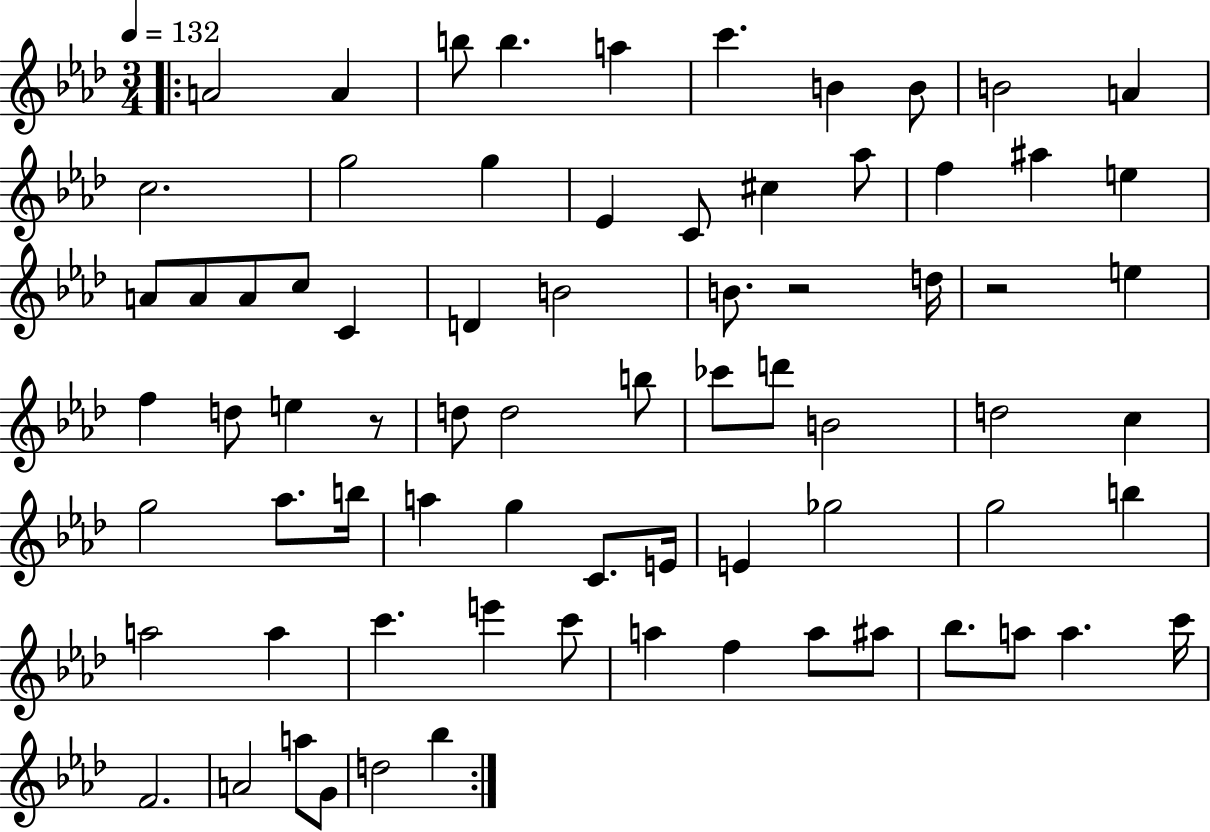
{
  \clef treble
  \numericTimeSignature
  \time 3/4
  \key aes \major
  \tempo 4 = 132
  \repeat volta 2 { \bar ".|:" a'2 a'4 | b''8 b''4. a''4 | c'''4. b'4 b'8 | b'2 a'4 | \break c''2. | g''2 g''4 | ees'4 c'8 cis''4 aes''8 | f''4 ais''4 e''4 | \break a'8 a'8 a'8 c''8 c'4 | d'4 b'2 | b'8. r2 d''16 | r2 e''4 | \break f''4 d''8 e''4 r8 | d''8 d''2 b''8 | ces'''8 d'''8 b'2 | d''2 c''4 | \break g''2 aes''8. b''16 | a''4 g''4 c'8. e'16 | e'4 ges''2 | g''2 b''4 | \break a''2 a''4 | c'''4. e'''4 c'''8 | a''4 f''4 a''8 ais''8 | bes''8. a''8 a''4. c'''16 | \break f'2. | a'2 a''8 g'8 | d''2 bes''4 | }
}